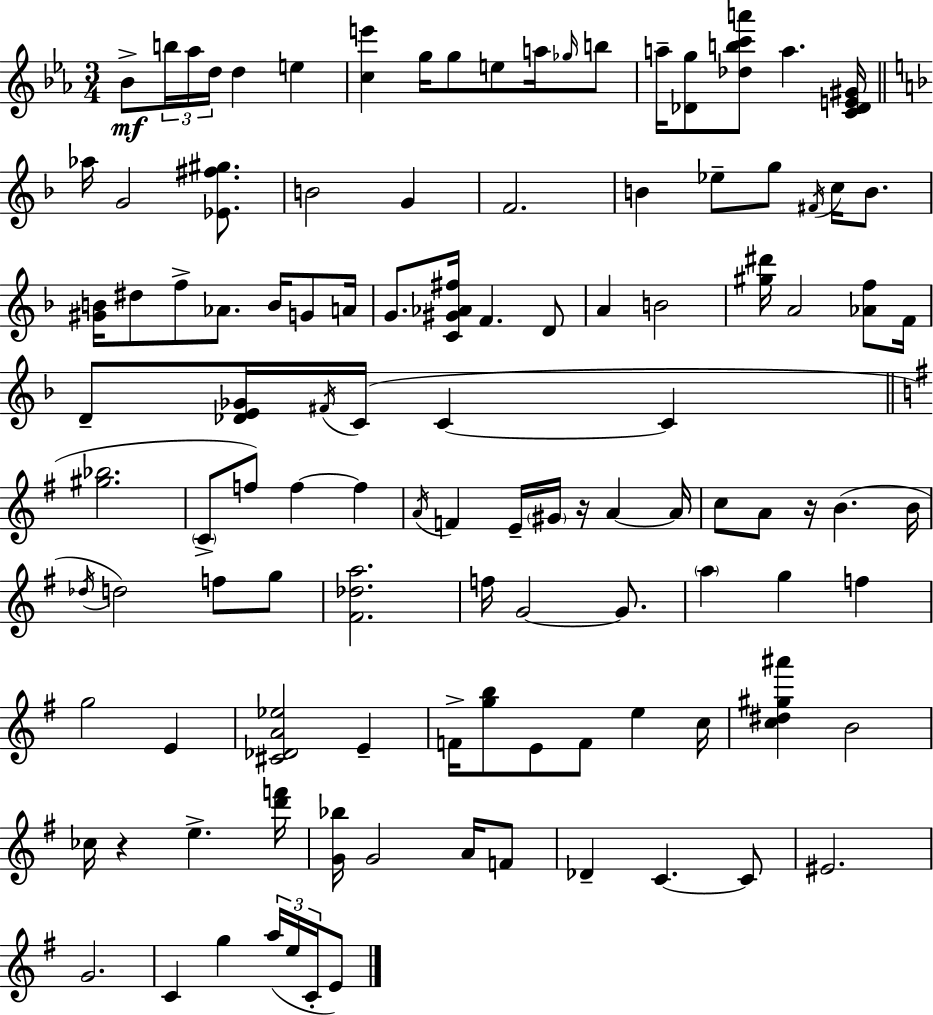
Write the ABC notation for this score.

X:1
T:
M:3/4
L:1/8
K:Eb
!mf!!accent!B (3=b/2 a/2 d/2 d2 =e2 | [c=e']2 g/2 g =e =a/2 {_g/2} =b | !tenuto!=a/2 [_Dg] [_d=bc'=a'] =a3 [C_D=E^G]/2 ||
K:Dm
_a/2 G4 [_E^f^g]3/2 | =B4 G2 | F6 | =B2 !tenuto!_e g {/^F/2} c/2 =B3/2 |
[^G=B]/2 ^d !accent!f _A3/2 =B/2 =G =A/2 | G3/2 [C^G_A^f]/2 =F3 D | A2 =B4 | [^g^d']/2 A4 [_Af] F/2 |
!tenuto!D [_DE_G]/2 {/^F/2} (C/2 C2- C2 ||
K:G
[^g_b]6 | !accent!C =f) =f2- =f2 | {/A/2} =F2 !tenuto!E/2 ^G/2 z/2 A2- A/2 | c A z/2 (B3 B/2 |
{/_d/2} =d4) =f g | [F_da]6 | =f/2 G4- G3/2 | a2 g2 =f2 |
g4 E2 | [^C_DA_e]4 !tenuto!=E2 | !accent!=F/2 [gb] E =F e2 c/2 | [c^d^g^a']2 B4 |
_c/2 z2 !accent!e3 [d'=f']/2 | [G_b]/2 G4 A/2 =F | !tenuto!_D2 C3- C | ^E6 |
G6 | C2 g2 (3(a/2 e/2 .C/2 E) |]